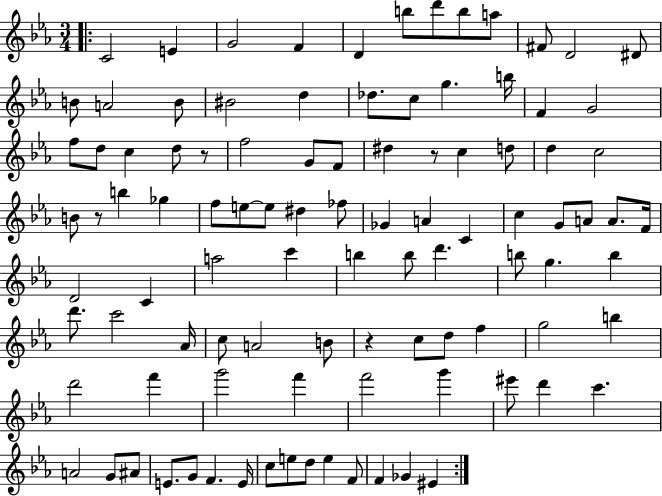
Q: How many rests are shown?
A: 4